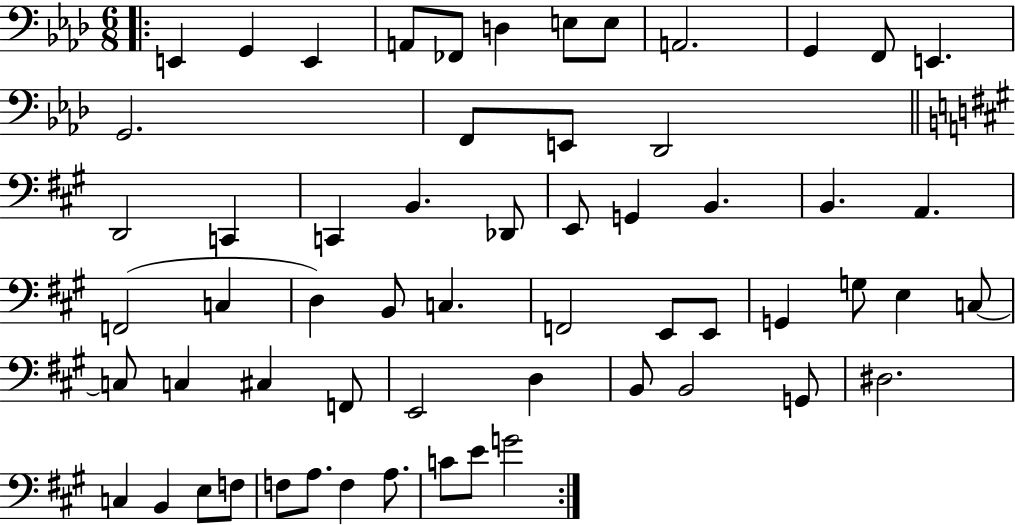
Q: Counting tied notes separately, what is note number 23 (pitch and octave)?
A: G2